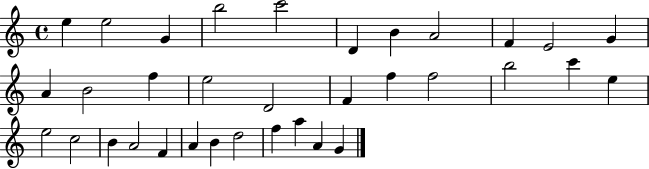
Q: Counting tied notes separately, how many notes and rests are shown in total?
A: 34